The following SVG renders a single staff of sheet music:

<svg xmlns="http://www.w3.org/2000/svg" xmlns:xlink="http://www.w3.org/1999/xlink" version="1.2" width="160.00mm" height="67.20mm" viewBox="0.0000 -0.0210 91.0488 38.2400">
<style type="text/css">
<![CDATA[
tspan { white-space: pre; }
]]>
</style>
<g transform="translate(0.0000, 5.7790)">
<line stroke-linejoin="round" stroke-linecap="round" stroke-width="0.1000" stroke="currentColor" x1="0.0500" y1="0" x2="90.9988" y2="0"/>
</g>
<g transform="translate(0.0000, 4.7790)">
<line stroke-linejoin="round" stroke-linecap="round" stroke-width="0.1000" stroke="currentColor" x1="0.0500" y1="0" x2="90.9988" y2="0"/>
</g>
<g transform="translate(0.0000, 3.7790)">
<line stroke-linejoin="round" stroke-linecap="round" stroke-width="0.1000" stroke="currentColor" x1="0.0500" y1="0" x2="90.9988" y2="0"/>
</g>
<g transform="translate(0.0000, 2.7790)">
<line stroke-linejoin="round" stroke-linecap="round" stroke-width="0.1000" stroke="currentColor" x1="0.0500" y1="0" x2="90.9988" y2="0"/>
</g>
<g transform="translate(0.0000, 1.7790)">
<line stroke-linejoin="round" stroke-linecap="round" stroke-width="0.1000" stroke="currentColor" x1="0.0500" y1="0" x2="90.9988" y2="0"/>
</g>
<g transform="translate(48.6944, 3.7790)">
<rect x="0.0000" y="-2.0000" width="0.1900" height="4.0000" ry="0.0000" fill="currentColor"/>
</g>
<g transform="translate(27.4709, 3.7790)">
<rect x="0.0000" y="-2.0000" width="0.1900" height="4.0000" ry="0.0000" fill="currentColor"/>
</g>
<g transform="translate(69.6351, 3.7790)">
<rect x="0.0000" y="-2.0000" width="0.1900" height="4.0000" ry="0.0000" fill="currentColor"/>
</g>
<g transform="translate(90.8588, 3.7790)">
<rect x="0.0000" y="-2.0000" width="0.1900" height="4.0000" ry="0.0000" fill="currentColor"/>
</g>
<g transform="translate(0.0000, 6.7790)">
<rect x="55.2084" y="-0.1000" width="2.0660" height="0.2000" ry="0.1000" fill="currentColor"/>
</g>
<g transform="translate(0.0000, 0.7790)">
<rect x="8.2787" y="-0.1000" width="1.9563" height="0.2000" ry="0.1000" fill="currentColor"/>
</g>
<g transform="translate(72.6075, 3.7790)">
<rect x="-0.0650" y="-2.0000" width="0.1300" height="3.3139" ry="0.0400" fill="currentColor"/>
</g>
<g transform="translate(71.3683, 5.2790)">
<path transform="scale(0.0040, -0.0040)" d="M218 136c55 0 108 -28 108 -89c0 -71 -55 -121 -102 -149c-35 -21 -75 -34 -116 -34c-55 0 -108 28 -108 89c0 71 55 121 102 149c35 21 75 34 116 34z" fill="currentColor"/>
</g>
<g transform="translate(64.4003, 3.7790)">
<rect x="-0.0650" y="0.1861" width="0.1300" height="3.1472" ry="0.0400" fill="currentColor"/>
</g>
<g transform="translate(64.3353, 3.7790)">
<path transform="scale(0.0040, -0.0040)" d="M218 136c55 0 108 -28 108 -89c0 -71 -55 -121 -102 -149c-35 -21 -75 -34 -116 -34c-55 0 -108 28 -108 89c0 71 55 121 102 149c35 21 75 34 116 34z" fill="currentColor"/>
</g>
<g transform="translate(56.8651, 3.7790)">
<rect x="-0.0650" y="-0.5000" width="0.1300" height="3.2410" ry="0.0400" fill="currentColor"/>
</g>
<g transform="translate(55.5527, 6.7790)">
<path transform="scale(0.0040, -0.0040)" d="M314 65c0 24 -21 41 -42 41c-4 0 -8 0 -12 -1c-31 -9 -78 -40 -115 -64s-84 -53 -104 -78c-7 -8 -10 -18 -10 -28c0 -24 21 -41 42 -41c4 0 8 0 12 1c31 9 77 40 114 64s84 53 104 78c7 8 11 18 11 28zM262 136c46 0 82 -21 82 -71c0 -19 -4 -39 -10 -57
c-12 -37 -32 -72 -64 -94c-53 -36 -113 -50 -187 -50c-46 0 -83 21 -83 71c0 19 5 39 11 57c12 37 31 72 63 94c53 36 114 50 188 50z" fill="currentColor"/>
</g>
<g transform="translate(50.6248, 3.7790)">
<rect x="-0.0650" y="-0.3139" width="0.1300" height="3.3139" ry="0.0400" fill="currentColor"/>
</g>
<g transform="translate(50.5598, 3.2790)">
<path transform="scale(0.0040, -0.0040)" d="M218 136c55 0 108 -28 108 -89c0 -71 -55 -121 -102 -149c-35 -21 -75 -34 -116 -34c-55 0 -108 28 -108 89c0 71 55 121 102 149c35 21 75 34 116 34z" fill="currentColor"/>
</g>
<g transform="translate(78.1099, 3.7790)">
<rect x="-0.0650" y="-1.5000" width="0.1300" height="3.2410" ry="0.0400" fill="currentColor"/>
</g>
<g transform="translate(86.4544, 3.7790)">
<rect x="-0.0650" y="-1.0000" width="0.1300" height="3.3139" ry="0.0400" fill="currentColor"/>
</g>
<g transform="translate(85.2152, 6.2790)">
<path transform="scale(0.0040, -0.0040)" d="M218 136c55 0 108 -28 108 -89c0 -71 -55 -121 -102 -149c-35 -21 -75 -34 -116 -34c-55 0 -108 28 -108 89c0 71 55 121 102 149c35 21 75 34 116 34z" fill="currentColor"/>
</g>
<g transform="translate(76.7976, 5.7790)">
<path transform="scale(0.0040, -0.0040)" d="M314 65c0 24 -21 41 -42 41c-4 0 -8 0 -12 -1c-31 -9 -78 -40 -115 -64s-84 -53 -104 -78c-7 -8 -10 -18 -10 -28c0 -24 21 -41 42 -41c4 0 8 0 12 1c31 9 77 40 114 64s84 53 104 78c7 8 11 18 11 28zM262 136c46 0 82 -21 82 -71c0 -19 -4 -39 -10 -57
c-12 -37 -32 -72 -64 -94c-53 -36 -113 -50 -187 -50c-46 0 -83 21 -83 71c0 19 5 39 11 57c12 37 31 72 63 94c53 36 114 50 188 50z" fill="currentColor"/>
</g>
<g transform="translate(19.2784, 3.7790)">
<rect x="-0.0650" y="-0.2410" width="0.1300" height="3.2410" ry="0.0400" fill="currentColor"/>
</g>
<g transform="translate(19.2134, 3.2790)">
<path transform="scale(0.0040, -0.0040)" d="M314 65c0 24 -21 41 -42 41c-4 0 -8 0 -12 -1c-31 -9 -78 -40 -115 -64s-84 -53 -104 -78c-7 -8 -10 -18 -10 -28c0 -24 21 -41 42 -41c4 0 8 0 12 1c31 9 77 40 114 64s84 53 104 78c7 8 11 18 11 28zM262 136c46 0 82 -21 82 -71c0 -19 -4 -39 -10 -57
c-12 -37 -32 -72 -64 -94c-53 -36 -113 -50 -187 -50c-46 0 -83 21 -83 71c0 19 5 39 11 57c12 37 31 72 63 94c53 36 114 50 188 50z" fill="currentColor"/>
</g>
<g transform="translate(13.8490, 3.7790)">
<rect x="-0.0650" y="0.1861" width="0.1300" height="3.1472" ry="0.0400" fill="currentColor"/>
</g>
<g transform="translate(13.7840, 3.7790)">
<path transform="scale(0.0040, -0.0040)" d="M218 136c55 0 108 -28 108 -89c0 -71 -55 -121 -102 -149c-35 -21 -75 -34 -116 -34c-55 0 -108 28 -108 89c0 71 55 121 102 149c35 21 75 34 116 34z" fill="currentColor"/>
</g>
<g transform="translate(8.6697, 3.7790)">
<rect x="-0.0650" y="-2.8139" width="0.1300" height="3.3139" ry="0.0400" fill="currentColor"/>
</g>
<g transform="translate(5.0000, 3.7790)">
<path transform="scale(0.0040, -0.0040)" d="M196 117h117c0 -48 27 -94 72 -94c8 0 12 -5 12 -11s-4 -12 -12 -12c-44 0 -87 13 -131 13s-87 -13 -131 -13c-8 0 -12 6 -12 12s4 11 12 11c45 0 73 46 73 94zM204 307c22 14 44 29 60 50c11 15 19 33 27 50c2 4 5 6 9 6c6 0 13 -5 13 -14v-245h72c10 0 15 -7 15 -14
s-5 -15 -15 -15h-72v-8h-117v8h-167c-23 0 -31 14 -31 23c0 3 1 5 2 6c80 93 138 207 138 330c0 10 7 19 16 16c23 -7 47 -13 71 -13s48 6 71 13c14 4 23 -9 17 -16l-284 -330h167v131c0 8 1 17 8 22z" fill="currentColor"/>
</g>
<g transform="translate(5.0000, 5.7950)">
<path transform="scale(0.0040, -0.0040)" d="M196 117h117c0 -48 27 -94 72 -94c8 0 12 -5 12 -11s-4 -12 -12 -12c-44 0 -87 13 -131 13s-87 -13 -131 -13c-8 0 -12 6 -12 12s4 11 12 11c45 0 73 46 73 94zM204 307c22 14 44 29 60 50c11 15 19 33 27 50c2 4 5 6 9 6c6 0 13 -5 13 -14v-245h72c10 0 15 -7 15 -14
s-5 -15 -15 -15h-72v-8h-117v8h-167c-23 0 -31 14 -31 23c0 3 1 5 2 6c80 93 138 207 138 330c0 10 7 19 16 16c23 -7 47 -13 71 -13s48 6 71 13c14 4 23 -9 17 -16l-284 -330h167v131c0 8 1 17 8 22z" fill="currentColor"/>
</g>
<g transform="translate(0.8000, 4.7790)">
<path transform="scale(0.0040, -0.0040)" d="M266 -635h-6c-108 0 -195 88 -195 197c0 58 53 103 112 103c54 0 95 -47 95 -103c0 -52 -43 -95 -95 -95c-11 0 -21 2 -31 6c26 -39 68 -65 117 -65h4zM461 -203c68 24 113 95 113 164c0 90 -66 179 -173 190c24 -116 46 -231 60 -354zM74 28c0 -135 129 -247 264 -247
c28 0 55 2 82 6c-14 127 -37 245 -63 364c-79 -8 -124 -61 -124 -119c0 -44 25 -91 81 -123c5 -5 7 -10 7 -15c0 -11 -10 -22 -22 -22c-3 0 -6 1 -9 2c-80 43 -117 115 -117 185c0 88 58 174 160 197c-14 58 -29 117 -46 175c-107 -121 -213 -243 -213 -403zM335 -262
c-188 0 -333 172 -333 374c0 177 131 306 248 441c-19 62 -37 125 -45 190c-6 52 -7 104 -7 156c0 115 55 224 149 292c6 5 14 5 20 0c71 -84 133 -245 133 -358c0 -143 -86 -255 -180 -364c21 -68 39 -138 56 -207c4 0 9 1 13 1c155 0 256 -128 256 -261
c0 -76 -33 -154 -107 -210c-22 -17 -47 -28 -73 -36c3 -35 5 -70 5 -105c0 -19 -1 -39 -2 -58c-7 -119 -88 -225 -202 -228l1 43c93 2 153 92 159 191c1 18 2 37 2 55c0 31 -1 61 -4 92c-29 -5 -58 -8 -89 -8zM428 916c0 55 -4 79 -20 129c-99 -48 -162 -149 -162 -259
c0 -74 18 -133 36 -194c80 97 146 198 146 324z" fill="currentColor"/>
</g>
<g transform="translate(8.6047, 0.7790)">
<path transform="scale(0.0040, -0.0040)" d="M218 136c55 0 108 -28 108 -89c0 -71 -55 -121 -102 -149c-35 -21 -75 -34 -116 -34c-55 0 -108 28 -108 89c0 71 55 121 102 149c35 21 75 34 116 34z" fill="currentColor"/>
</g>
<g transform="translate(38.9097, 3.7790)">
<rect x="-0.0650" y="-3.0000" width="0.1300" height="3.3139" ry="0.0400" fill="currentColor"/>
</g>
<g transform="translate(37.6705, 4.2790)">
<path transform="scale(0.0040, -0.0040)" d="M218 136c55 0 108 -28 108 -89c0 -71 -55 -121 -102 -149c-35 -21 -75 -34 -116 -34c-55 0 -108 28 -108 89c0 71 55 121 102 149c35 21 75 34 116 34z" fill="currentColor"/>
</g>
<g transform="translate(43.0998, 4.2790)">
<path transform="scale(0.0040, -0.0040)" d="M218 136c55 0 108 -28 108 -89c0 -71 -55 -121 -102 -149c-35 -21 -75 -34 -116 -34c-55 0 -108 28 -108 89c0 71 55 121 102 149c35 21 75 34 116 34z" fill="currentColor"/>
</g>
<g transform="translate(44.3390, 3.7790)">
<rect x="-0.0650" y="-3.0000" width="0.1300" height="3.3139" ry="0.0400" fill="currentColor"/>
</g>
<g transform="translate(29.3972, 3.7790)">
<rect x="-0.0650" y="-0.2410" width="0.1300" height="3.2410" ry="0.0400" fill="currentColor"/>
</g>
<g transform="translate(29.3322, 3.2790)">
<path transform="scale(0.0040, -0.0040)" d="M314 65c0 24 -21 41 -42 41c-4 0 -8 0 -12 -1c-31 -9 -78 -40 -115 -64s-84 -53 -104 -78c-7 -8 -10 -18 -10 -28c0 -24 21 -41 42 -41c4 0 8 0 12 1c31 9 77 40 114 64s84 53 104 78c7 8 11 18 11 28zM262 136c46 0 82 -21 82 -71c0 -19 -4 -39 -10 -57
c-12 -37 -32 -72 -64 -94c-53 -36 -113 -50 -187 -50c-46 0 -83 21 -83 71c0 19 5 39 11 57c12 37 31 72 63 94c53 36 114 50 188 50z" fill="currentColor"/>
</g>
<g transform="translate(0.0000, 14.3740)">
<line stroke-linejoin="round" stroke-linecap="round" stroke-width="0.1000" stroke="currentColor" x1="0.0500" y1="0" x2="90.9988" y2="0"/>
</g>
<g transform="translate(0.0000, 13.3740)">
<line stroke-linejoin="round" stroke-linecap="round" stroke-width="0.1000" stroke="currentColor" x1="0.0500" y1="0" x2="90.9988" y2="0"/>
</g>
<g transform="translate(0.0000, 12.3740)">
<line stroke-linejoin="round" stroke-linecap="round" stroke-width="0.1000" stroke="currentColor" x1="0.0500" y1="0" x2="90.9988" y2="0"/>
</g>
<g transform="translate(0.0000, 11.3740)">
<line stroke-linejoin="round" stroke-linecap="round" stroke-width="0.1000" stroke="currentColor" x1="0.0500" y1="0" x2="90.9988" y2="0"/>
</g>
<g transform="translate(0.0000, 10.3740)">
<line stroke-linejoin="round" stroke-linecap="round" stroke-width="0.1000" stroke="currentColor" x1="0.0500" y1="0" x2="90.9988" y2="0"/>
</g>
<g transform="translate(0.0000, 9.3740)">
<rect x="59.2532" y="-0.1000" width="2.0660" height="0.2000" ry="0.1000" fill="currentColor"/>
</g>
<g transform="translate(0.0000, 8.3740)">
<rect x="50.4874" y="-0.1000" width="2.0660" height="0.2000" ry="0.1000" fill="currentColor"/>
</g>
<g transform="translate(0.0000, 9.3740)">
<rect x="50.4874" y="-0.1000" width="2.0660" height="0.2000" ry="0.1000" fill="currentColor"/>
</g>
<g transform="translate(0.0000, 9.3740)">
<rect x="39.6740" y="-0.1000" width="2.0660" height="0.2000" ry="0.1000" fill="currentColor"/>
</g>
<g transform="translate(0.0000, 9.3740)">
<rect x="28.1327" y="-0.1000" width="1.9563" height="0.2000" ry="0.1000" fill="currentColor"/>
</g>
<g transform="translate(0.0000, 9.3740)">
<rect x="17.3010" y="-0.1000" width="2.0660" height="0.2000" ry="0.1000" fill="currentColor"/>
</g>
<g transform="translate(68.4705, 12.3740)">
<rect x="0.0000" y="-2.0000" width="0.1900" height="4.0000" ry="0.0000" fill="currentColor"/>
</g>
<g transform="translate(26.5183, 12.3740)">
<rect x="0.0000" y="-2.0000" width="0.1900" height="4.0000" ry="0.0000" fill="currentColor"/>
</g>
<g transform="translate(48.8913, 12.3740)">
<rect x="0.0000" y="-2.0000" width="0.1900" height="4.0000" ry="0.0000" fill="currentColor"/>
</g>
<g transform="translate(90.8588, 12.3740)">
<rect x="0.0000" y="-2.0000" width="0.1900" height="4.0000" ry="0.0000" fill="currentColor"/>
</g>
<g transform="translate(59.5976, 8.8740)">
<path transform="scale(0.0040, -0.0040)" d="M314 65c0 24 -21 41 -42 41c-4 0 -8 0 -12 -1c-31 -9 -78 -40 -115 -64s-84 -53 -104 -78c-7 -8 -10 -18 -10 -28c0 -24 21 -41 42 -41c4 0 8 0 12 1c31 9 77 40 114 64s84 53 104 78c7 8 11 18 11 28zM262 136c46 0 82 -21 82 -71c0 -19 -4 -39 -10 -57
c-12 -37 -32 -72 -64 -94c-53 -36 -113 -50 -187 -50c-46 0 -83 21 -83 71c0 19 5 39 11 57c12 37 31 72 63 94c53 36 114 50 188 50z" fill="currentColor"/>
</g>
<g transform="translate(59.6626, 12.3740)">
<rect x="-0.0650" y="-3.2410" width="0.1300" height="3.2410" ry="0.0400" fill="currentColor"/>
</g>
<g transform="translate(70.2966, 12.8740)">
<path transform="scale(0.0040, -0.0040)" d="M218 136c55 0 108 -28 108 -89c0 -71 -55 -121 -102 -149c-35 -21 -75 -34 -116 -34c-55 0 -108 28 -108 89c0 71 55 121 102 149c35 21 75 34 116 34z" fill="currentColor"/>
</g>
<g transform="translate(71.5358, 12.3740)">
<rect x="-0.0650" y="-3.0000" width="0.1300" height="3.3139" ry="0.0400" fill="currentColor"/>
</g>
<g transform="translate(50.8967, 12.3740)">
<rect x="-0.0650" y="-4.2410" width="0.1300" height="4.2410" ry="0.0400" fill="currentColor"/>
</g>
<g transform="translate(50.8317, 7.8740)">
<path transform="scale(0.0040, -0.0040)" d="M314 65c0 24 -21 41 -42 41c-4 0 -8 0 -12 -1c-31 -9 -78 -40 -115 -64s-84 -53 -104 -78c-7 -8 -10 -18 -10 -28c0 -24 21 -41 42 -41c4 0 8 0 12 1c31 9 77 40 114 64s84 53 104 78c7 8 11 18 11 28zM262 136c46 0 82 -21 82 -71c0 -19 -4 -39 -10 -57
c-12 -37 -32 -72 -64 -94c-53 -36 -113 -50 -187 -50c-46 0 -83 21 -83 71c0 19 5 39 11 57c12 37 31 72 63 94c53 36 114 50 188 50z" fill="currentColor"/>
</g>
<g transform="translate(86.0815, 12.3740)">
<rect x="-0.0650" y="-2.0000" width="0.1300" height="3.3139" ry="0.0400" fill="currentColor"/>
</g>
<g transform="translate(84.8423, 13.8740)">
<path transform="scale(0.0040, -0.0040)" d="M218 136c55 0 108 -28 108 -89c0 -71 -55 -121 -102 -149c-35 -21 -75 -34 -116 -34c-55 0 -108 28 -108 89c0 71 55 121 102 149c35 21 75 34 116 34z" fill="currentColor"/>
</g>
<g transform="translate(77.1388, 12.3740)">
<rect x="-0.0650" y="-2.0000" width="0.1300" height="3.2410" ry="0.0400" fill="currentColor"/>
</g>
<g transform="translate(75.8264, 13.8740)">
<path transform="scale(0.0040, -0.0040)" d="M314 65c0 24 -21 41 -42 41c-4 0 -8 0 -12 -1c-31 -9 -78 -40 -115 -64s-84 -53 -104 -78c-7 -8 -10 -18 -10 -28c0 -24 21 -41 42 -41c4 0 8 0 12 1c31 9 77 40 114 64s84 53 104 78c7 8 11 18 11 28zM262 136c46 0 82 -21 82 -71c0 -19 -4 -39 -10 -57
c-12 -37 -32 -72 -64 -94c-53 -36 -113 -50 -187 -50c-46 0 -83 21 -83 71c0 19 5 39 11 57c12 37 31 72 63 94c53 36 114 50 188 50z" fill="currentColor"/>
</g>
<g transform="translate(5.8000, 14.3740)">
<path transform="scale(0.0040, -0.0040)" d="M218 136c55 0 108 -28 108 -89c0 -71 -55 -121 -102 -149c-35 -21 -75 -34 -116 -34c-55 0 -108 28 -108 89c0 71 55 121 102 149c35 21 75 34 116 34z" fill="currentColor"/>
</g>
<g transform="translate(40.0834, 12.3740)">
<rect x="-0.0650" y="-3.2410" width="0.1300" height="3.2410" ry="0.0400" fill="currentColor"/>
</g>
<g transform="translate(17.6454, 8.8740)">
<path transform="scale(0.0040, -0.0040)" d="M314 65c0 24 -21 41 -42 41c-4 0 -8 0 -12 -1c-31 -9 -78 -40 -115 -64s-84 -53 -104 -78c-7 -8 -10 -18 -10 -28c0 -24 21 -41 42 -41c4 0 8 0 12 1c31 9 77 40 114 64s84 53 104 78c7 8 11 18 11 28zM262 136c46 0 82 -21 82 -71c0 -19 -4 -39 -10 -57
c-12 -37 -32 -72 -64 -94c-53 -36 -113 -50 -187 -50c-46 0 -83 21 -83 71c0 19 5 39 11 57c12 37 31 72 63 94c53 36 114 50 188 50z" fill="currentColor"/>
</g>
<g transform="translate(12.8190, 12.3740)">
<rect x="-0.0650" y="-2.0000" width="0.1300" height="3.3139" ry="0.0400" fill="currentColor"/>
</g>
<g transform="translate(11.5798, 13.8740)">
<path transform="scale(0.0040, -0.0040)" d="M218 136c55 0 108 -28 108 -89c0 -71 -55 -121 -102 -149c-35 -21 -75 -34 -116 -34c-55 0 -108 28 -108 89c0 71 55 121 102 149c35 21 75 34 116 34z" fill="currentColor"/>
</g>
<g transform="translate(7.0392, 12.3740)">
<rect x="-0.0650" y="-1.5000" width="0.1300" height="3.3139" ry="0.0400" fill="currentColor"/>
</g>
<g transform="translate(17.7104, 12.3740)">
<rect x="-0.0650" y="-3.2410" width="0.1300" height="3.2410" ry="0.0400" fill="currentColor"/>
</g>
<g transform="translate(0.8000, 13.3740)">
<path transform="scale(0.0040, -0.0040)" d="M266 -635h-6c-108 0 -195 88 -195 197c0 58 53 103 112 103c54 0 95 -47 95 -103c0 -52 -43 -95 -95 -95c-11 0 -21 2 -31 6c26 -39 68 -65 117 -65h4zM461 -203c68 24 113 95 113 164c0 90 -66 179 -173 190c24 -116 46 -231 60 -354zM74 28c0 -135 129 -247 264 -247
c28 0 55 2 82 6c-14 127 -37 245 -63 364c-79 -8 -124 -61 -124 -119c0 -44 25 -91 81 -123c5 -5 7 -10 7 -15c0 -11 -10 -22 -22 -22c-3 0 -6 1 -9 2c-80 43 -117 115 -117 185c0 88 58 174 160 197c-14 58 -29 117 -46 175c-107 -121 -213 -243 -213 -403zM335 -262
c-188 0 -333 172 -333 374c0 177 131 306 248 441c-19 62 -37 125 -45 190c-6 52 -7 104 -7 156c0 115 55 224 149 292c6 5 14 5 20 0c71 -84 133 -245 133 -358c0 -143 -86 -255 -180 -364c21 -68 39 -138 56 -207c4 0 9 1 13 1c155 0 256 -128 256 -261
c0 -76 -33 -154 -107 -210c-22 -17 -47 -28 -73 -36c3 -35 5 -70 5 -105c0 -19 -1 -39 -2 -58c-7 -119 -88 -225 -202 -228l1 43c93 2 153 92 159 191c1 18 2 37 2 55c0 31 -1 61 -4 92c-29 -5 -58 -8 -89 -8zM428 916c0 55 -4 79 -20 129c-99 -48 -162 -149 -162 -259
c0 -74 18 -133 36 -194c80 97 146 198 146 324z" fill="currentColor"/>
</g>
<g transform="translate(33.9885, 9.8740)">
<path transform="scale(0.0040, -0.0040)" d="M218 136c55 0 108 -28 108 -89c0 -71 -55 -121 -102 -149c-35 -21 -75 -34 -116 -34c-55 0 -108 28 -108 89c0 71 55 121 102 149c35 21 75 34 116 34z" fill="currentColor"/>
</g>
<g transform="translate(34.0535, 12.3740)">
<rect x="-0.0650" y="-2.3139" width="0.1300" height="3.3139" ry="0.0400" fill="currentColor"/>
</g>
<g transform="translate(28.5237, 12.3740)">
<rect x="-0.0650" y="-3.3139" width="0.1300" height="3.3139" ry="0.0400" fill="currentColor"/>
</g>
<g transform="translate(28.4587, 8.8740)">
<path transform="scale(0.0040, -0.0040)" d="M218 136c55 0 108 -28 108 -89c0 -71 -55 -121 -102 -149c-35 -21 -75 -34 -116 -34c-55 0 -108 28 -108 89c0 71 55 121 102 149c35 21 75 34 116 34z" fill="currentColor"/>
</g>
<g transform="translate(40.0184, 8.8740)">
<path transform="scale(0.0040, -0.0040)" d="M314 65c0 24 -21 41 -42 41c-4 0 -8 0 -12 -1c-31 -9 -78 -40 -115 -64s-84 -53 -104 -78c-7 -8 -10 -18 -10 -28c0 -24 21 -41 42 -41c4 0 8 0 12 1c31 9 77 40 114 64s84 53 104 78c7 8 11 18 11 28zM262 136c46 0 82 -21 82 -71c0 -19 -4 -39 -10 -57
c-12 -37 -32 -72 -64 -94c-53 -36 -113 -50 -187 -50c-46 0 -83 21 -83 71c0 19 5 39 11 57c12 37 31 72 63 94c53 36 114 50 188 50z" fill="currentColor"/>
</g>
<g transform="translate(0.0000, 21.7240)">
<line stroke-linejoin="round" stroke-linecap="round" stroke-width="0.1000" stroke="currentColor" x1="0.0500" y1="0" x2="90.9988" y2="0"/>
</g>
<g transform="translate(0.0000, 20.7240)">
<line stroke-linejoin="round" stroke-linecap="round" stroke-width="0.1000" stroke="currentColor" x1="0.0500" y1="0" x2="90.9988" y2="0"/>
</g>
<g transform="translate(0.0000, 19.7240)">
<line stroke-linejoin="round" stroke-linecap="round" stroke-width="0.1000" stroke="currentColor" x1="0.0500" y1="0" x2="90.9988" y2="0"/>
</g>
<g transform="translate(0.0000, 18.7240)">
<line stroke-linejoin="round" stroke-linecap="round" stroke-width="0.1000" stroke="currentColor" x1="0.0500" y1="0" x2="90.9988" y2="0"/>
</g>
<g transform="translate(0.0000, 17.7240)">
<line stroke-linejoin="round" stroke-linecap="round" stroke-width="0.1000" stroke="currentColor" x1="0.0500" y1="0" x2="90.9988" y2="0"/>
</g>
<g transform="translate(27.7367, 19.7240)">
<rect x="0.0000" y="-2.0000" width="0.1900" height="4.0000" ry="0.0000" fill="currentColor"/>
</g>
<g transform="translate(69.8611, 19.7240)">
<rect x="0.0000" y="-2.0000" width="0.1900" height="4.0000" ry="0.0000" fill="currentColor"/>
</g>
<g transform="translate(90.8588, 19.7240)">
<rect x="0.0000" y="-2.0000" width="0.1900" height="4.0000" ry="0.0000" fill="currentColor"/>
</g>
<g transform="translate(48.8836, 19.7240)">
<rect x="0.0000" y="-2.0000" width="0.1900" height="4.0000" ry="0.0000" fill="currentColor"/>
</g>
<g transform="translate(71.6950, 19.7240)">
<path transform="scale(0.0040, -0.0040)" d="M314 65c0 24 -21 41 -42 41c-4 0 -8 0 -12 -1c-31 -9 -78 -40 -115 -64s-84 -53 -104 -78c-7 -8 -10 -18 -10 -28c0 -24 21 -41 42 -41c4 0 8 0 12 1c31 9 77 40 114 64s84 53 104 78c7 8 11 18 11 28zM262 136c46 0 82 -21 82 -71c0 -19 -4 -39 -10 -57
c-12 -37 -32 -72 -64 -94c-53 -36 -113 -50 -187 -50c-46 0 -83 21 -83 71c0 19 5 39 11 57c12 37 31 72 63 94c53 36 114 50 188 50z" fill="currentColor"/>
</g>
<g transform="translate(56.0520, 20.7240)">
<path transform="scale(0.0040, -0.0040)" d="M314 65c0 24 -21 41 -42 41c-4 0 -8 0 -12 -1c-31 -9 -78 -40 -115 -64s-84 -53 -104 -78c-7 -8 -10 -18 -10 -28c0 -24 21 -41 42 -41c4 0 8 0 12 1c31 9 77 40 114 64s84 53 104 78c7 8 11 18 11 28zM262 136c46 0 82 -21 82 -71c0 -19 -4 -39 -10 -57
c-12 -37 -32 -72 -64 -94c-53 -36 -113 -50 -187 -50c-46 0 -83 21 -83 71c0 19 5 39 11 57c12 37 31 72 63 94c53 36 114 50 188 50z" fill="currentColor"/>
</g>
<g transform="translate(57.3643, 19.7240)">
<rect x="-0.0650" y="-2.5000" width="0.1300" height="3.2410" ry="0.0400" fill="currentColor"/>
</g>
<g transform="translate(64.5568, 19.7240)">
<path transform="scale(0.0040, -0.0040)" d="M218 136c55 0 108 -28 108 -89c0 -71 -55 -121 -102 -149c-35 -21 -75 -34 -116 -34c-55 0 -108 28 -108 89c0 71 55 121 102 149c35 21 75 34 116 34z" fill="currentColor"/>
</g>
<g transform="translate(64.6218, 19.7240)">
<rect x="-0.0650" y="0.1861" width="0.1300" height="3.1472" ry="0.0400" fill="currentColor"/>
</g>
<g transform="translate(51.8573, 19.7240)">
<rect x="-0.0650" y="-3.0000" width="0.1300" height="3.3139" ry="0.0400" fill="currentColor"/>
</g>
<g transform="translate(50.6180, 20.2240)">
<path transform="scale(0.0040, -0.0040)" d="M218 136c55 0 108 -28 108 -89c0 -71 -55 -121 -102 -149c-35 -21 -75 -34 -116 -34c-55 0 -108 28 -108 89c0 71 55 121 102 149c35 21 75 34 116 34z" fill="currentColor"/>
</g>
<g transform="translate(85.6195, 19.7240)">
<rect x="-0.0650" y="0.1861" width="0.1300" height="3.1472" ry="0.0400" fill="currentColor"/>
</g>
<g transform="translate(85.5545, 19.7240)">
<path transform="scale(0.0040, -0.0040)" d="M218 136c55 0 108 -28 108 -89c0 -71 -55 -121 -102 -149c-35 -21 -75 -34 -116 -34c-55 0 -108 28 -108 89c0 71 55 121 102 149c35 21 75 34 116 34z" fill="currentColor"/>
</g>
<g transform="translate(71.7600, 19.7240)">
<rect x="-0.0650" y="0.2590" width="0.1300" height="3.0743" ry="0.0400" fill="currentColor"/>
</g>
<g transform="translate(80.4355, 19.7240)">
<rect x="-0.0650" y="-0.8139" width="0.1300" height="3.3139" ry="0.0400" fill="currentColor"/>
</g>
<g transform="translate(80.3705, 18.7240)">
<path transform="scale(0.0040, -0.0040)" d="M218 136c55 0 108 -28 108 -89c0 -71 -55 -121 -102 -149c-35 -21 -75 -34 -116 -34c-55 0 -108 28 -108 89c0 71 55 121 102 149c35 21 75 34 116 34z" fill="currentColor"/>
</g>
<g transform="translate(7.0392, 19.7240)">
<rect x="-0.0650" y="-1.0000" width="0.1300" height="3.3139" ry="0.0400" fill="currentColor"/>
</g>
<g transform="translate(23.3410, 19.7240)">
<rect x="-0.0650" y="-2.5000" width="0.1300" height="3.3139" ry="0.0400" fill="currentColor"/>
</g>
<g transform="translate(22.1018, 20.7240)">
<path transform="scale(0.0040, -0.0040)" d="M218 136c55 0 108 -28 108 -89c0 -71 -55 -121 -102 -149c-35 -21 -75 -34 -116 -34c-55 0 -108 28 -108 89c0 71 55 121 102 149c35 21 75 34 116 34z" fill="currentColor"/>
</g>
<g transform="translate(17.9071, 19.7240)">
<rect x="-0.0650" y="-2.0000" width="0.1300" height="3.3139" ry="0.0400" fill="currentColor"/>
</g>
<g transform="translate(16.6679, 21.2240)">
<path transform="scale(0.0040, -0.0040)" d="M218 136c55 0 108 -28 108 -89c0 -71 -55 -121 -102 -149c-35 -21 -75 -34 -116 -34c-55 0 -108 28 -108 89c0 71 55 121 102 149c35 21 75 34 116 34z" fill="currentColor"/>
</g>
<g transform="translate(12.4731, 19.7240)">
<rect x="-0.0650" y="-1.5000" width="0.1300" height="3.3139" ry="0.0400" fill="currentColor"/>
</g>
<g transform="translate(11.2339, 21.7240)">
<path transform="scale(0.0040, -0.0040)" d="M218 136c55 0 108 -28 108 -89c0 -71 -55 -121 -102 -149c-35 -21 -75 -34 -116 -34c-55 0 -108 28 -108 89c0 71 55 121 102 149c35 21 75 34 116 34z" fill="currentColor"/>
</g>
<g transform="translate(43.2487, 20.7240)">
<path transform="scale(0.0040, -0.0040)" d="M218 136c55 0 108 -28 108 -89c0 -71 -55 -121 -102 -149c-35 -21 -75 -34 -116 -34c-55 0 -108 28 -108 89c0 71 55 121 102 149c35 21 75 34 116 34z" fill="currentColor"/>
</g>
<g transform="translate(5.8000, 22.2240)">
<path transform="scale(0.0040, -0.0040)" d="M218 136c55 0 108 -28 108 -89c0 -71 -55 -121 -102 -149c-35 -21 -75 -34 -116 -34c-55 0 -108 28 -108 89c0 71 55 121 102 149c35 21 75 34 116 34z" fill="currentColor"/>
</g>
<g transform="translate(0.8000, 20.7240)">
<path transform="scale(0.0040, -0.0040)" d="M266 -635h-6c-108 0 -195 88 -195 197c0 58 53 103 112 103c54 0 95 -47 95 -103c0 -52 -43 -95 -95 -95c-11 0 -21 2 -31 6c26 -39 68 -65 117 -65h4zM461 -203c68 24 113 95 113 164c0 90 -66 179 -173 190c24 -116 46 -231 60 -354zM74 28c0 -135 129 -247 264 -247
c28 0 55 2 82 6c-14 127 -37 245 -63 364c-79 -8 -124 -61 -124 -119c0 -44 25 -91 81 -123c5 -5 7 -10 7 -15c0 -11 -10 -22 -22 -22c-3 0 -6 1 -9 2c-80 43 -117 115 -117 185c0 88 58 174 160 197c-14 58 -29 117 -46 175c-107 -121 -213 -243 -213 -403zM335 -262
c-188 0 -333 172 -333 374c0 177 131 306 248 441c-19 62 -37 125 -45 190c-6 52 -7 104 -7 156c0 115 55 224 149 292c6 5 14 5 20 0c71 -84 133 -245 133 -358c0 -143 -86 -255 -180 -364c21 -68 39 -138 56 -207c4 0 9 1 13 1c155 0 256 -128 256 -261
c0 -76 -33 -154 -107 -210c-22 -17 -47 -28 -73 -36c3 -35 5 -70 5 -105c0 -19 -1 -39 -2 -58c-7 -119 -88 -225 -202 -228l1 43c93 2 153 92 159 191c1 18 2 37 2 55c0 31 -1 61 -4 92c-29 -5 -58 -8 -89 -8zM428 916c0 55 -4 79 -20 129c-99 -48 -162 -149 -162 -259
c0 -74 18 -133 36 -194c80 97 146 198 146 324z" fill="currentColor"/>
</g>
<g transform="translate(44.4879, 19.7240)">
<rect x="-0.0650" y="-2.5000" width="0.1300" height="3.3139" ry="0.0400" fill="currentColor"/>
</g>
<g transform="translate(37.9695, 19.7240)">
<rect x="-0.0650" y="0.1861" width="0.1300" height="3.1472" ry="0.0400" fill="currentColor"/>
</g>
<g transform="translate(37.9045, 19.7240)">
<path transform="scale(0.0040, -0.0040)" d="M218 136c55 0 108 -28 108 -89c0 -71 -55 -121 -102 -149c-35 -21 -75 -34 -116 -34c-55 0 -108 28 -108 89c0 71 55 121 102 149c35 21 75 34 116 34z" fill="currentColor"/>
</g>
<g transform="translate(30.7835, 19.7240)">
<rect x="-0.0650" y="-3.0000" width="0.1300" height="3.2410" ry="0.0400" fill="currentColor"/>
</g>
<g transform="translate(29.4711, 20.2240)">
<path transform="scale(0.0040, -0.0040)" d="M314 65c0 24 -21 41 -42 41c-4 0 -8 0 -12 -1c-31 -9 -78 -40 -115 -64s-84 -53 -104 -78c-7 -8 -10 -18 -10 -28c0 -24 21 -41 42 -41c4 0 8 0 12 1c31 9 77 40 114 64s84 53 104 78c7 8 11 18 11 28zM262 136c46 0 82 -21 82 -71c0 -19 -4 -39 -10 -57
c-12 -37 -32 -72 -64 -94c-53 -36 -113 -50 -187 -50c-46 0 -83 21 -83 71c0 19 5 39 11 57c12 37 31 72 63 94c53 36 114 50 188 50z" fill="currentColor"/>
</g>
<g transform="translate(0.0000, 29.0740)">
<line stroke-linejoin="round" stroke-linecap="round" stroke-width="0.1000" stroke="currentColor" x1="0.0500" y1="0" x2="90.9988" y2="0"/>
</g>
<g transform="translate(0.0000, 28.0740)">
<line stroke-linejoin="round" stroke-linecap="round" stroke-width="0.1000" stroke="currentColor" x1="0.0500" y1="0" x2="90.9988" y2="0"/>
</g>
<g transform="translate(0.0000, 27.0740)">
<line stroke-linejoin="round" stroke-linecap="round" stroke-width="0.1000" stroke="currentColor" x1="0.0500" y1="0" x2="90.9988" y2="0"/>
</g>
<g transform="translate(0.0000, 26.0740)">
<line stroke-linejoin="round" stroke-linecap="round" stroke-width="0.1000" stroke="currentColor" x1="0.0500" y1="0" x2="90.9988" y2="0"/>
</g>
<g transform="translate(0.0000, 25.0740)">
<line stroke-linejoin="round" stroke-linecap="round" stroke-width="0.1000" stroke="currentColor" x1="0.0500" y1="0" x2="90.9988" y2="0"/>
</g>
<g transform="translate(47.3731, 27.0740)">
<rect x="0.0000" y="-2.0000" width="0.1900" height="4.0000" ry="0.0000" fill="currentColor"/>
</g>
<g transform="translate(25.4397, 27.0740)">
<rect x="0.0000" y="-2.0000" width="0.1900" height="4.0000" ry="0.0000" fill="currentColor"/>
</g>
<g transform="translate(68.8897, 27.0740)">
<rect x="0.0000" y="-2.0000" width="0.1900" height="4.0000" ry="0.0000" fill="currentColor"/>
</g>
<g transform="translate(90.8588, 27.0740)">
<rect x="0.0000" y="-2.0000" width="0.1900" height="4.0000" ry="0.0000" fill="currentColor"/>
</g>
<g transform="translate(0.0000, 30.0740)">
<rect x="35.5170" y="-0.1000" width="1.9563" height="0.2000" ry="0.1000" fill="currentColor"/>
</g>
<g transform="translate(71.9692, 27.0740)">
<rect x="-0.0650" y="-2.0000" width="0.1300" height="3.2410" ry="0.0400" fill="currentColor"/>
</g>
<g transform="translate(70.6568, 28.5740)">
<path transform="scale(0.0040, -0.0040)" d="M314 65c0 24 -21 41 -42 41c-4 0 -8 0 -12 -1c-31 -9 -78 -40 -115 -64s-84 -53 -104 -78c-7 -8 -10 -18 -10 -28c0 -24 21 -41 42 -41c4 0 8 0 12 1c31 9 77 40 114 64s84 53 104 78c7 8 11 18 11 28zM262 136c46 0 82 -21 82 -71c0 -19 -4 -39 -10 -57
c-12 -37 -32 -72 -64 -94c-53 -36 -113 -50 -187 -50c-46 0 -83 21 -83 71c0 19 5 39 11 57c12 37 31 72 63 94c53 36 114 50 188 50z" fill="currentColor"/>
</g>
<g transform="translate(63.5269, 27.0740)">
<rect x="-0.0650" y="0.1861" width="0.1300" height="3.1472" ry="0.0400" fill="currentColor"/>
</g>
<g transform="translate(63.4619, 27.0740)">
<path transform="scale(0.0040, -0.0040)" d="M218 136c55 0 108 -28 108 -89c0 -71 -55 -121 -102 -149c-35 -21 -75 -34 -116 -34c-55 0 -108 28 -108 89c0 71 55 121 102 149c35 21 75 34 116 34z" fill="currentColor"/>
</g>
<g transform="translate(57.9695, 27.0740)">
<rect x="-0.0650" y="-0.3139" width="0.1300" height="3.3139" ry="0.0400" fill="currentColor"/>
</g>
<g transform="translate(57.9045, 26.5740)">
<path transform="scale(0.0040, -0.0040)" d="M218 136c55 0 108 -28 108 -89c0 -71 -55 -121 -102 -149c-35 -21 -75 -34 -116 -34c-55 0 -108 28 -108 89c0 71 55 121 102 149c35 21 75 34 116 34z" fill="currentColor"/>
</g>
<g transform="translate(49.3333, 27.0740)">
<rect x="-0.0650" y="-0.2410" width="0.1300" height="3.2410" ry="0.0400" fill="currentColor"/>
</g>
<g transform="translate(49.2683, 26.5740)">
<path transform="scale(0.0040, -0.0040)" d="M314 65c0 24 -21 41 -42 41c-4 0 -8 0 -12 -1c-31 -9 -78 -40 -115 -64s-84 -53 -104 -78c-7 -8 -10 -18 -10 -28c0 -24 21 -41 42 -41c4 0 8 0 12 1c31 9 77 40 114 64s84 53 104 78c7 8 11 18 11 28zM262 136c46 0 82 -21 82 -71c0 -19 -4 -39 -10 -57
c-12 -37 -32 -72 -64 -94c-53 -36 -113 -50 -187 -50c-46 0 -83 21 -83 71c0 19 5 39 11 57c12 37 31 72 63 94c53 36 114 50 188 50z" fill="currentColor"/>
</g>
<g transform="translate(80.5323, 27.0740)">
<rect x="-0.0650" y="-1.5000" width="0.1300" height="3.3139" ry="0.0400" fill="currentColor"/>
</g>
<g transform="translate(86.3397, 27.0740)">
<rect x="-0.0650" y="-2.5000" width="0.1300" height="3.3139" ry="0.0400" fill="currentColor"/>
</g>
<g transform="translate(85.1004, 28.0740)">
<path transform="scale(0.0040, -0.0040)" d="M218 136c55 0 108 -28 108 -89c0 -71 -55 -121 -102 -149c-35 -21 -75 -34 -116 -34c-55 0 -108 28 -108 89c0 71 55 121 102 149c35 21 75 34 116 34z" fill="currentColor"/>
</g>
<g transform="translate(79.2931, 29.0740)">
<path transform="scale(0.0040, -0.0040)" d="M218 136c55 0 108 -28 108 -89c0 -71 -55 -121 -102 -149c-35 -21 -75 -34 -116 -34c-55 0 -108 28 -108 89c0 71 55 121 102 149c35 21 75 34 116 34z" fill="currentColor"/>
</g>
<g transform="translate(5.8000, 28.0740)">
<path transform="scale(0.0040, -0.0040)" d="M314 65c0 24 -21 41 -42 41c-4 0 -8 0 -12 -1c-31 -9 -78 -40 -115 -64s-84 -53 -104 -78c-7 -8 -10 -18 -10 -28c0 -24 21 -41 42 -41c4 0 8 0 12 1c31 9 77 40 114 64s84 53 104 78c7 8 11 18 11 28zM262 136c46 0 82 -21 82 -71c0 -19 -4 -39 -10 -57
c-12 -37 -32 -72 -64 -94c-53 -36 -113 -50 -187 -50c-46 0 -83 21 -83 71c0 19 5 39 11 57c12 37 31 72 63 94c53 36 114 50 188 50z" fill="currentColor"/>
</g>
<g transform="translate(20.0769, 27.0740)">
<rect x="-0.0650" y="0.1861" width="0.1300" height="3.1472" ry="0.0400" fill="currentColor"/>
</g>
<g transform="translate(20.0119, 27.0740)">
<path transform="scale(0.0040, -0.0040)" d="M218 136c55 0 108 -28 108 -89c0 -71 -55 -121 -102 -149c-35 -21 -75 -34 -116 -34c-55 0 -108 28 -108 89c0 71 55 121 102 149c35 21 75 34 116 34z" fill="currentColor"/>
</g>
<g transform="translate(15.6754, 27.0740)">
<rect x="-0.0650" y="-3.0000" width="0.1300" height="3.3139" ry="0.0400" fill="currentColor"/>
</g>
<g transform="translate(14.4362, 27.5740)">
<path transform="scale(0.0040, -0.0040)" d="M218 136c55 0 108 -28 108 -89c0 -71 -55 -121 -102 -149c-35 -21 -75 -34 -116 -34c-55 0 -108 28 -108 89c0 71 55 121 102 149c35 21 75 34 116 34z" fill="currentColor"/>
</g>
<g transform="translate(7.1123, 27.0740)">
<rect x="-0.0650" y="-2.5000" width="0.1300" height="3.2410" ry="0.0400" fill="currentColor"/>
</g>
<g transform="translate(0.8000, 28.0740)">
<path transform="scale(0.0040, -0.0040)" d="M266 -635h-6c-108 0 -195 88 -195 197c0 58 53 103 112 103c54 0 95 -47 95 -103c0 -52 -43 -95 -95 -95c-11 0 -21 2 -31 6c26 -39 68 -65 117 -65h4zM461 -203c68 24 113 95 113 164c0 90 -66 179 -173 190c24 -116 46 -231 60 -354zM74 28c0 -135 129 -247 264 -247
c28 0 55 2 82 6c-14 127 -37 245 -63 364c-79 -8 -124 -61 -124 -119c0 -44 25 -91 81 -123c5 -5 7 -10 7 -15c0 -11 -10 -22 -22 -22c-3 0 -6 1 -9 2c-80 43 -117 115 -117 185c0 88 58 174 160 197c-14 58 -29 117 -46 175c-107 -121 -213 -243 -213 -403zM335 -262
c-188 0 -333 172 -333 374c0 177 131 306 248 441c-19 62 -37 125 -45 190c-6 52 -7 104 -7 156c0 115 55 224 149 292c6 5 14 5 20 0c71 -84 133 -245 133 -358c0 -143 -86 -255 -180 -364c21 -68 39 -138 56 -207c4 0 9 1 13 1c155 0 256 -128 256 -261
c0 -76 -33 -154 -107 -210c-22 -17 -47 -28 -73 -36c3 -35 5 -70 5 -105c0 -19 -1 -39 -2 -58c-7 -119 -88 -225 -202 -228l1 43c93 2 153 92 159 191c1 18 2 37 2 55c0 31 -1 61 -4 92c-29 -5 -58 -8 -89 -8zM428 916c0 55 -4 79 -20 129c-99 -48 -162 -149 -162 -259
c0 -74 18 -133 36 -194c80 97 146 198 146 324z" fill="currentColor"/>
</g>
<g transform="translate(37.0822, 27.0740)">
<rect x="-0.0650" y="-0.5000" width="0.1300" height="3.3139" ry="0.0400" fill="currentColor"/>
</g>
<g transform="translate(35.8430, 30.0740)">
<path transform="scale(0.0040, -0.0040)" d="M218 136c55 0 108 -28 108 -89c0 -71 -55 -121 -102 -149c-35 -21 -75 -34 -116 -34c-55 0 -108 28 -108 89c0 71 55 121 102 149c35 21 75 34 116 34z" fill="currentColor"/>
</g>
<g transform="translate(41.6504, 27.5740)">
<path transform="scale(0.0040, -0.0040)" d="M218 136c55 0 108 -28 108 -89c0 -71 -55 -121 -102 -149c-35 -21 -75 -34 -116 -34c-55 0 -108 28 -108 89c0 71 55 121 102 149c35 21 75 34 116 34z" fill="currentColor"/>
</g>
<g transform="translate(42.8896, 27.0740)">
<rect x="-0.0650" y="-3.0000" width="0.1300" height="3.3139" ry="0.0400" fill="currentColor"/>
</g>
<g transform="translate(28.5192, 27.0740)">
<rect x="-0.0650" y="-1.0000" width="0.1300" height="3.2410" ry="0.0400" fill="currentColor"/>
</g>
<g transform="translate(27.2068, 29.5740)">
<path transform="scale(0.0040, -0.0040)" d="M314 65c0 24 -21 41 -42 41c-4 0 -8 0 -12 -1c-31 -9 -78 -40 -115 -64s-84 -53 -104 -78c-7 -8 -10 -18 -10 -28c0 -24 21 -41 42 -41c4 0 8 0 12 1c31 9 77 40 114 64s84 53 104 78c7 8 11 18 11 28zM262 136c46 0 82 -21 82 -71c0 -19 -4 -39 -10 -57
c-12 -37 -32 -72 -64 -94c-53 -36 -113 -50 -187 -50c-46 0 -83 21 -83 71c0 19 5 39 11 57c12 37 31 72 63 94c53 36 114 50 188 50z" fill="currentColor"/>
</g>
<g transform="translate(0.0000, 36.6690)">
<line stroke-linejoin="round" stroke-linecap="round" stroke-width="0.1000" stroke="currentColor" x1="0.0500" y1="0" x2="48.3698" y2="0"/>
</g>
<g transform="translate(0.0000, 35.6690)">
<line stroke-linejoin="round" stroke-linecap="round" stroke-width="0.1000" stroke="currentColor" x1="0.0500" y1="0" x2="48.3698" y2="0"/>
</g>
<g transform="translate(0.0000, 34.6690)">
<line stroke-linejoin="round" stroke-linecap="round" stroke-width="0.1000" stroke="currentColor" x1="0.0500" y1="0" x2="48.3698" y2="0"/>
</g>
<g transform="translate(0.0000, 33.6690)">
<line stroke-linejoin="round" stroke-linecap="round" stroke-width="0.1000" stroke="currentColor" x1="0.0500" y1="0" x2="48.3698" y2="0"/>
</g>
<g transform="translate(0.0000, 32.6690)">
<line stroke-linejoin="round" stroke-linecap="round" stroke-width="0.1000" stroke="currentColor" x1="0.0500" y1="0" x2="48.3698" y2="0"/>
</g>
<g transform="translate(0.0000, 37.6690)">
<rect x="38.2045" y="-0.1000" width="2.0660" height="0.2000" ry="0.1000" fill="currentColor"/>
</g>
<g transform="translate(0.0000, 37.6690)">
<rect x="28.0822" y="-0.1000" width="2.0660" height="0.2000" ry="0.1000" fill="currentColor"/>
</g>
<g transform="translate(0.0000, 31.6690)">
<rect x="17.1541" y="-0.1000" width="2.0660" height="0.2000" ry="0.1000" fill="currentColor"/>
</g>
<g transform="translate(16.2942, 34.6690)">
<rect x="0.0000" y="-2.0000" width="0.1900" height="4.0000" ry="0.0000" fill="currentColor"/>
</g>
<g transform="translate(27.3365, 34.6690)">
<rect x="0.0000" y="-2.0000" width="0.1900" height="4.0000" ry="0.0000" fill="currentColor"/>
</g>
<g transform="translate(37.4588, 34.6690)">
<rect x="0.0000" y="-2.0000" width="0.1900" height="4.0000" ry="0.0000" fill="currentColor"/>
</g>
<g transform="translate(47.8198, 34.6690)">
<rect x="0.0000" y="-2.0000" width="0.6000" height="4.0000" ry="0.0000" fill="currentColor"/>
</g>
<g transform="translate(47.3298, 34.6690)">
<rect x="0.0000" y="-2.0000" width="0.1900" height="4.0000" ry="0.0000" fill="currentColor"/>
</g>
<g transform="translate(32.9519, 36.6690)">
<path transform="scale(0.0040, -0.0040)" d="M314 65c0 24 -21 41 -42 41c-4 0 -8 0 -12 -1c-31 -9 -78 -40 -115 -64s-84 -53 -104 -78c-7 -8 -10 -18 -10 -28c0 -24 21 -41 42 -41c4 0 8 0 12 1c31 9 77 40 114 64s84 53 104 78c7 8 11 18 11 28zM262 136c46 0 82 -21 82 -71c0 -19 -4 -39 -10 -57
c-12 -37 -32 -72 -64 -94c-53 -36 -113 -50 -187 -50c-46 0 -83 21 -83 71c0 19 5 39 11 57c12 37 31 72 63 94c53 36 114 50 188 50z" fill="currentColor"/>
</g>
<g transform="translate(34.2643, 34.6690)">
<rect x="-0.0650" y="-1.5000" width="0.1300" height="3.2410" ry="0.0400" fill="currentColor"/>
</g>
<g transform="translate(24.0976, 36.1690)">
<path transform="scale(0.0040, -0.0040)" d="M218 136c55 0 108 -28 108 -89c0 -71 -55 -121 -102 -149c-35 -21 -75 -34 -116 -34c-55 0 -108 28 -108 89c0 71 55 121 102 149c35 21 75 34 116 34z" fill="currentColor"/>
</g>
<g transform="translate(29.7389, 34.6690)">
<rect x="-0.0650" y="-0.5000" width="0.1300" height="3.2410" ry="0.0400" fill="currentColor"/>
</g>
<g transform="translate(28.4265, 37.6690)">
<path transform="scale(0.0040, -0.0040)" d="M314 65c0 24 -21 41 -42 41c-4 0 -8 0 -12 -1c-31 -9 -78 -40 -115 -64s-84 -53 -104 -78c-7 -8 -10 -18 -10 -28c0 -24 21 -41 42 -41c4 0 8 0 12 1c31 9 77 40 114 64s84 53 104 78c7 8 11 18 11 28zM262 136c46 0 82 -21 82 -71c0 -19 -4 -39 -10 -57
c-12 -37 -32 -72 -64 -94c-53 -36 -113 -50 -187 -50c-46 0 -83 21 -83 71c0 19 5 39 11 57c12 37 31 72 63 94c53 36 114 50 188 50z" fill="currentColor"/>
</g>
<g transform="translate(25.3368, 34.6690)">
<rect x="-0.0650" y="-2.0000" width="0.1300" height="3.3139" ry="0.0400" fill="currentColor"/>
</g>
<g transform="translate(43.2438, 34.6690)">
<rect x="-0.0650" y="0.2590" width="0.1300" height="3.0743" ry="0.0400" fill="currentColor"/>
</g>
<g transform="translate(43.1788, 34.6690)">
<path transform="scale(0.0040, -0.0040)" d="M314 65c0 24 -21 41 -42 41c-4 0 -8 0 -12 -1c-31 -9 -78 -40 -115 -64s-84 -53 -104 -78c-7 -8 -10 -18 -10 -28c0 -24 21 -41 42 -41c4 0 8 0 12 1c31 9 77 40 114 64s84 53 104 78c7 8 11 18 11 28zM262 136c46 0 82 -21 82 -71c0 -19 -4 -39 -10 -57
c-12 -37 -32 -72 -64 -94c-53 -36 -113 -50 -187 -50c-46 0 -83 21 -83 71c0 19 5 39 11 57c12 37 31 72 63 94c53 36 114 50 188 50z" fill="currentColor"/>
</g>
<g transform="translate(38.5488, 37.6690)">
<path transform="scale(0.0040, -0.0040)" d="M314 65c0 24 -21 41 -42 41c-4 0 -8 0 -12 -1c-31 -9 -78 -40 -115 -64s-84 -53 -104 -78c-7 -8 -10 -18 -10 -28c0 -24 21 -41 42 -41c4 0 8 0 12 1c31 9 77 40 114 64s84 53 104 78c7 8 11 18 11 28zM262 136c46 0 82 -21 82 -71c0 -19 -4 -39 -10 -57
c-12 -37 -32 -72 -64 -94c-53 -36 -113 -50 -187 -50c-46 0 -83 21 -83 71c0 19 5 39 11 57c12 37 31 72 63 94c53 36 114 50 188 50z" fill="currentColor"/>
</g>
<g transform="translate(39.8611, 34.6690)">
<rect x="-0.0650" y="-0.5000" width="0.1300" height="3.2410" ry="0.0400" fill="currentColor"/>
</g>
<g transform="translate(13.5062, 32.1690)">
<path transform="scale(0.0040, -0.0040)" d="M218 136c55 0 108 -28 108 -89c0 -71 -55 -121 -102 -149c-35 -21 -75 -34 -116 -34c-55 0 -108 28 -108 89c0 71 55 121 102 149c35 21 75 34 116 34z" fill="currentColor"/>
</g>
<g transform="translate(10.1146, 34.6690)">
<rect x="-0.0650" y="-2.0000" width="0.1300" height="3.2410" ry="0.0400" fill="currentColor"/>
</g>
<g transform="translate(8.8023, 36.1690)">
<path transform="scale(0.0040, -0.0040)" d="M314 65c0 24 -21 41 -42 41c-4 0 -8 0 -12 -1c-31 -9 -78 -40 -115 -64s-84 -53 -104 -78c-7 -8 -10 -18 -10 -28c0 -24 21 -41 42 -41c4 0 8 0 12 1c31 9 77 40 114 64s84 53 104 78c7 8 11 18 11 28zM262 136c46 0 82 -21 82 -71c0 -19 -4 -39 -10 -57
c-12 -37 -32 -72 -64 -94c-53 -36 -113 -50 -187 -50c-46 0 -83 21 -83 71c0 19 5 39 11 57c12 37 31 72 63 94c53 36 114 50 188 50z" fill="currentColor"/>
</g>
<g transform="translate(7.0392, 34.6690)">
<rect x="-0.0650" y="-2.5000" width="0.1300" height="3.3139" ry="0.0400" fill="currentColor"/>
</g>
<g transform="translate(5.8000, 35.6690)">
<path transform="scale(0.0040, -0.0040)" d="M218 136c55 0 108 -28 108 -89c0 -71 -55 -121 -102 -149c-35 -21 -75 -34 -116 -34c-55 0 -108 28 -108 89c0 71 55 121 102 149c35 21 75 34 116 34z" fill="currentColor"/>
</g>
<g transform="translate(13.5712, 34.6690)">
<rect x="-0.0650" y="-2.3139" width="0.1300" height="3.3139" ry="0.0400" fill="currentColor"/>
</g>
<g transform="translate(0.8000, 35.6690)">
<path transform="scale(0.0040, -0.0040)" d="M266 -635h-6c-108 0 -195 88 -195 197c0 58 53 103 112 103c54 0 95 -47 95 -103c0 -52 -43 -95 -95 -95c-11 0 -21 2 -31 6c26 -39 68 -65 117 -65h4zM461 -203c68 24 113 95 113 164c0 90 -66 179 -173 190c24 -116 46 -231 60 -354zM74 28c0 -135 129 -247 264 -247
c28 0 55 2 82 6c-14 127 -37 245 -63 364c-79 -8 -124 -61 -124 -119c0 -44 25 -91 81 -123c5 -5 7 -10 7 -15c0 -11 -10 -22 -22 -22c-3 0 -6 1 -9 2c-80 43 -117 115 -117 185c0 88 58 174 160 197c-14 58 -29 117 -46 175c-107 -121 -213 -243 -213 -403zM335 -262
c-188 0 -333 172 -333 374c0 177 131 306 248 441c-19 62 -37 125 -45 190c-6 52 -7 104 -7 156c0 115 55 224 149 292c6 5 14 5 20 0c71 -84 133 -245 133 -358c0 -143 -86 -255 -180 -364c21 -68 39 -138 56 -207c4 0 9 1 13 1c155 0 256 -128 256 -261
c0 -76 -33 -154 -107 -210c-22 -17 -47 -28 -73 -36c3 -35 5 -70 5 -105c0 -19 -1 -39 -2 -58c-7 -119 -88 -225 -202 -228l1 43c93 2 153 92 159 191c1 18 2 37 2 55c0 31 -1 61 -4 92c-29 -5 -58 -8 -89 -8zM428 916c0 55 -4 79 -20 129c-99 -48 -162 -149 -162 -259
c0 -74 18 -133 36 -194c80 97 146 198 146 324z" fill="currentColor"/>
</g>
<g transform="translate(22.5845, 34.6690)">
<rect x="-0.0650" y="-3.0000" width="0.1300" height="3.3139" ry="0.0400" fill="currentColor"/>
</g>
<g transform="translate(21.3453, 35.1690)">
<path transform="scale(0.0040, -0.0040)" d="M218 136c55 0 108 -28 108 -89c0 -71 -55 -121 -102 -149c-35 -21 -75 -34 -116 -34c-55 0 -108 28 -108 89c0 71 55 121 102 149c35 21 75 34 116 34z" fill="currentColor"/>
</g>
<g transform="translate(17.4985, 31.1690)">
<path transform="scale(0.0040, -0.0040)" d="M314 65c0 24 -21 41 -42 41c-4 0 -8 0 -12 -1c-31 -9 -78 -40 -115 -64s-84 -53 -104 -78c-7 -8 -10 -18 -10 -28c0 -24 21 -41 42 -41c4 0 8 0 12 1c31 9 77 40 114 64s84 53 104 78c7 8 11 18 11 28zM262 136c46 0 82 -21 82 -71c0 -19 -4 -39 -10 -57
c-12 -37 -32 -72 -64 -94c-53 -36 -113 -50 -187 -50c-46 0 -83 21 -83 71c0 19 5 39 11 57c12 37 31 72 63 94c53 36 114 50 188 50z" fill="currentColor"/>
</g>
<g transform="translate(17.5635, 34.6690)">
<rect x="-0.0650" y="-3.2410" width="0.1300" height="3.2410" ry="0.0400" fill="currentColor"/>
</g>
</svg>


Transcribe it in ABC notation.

X:1
T:
M:4/4
L:1/8
K:C
a2 B2 c4 | c4 A2 A2 | c2 C4 B2 | F2 E4 D2 |
E2 F2 b4 | b2 g2 b4 | d'4 b4 | A2 F4 F2 |
D2 E2 F2 G2 | A4 B2 G2 | A2 G4 B2 | B4 d2 B2 |
G4 A2 B2 | D4 C2 A2 | c4 c2 B2 | F4 E2 G2 |
G2 F4 g2 | b4 A2 F2 | C4 E4 | C4 B4 |]